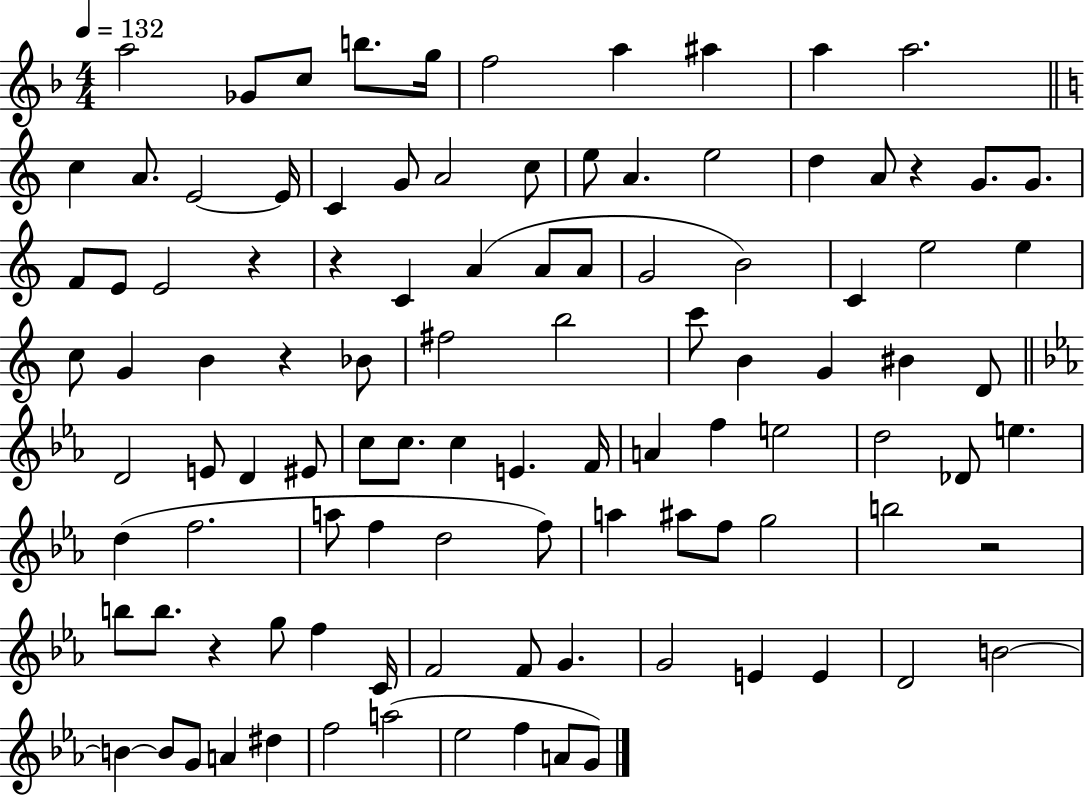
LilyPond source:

{
  \clef treble
  \numericTimeSignature
  \time 4/4
  \key f \major
  \tempo 4 = 132
  a''2 ges'8 c''8 b''8. g''16 | f''2 a''4 ais''4 | a''4 a''2. | \bar "||" \break \key c \major c''4 a'8. e'2~ e'16 | c'4 g'8 a'2 c''8 | e''8 a'4. e''2 | d''4 a'8 r4 g'8. g'8. | \break f'8 e'8 e'2 r4 | r4 c'4 a'4( a'8 a'8 | g'2 b'2) | c'4 e''2 e''4 | \break c''8 g'4 b'4 r4 bes'8 | fis''2 b''2 | c'''8 b'4 g'4 bis'4 d'8 | \bar "||" \break \key c \minor d'2 e'8 d'4 eis'8 | c''8 c''8. c''4 e'4. f'16 | a'4 f''4 e''2 | d''2 des'8 e''4. | \break d''4( f''2. | a''8 f''4 d''2 f''8) | a''4 ais''8 f''8 g''2 | b''2 r2 | \break b''8 b''8. r4 g''8 f''4 c'16 | f'2 f'8 g'4. | g'2 e'4 e'4 | d'2 b'2~ | \break b'4~ b'8 g'8 a'4 dis''4 | f''2 a''2( | ees''2 f''4 a'8 g'8) | \bar "|."
}